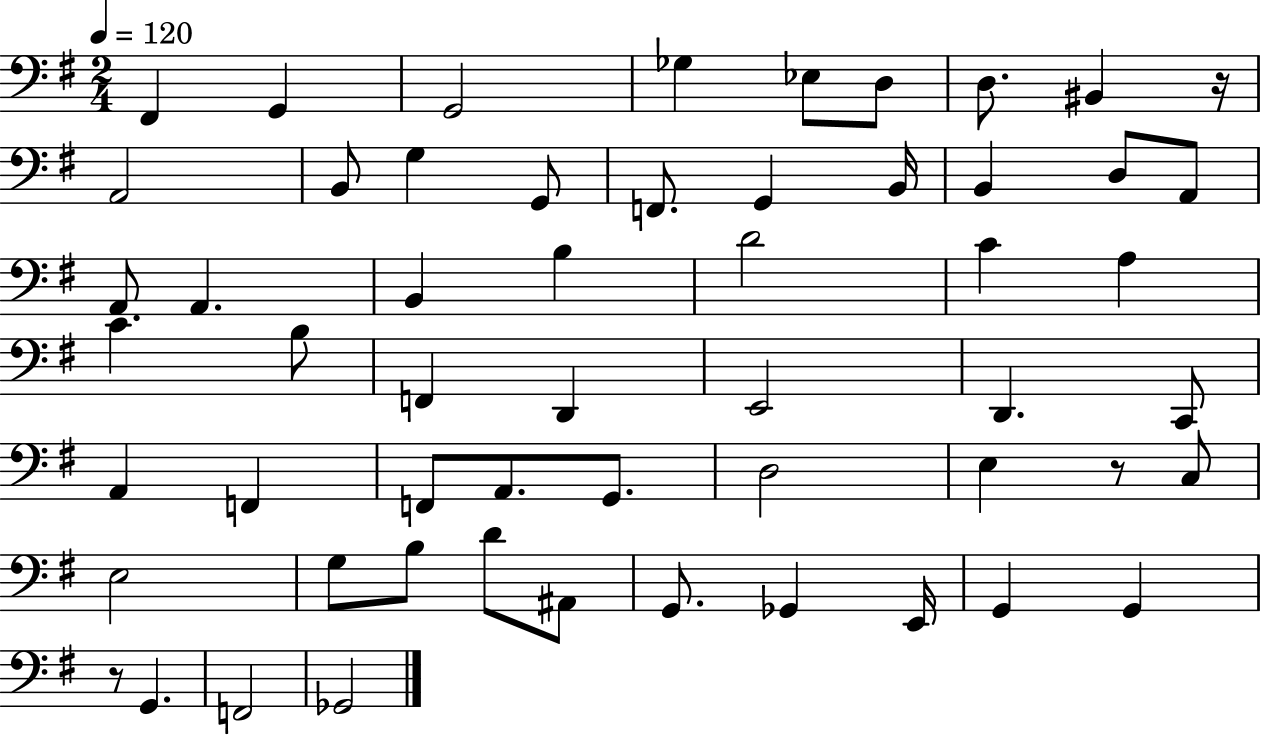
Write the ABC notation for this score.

X:1
T:
M:2/4
L:1/8
Q:1/4=120
K:G clef=bass
F,,2 G,,2 | G,,4 | _G,2 _E, D, | D,3/2 ^B,,2 z/2 |
A,,4 | B,, G,2 G,, | =F,,3/2 G,,2 B,,/2 | B,,2 D, A,, |
A,, A,,3 | B,,2 B,2 | D4 | C2 A,2 |
C3 B, | =F,,2 D,,2 | E,,4 | D,,3 C,, |
A,,2 =F,,2 | =F,, A,,3/2 G,,3/2 | D,4 | E,2 z C, |
E,4 | G, B, D ^A,, | G,,3/2 _G,,2 E,,/2 | G,,2 G,,2 |
z G,,3 | =F,,4 | _G,,4 |]